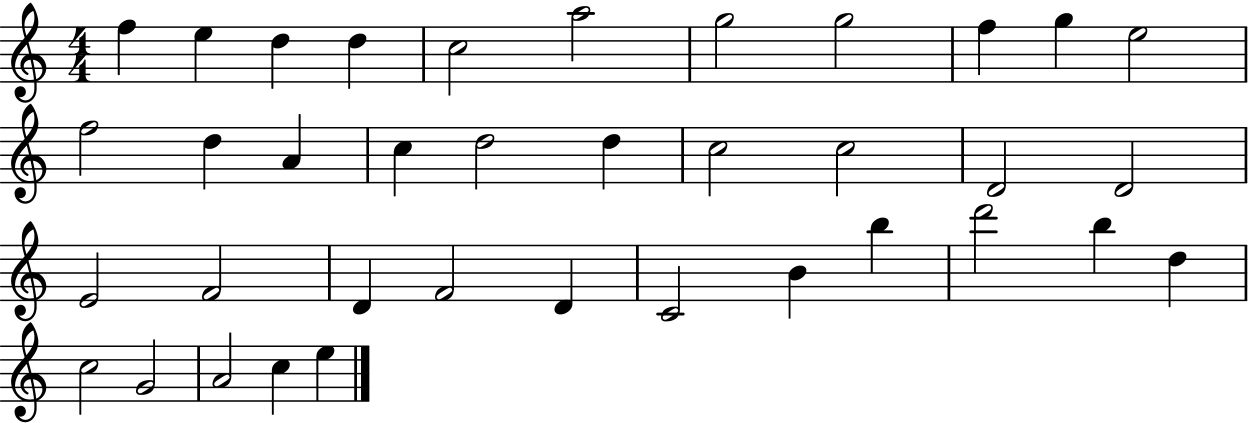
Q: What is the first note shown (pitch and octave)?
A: F5